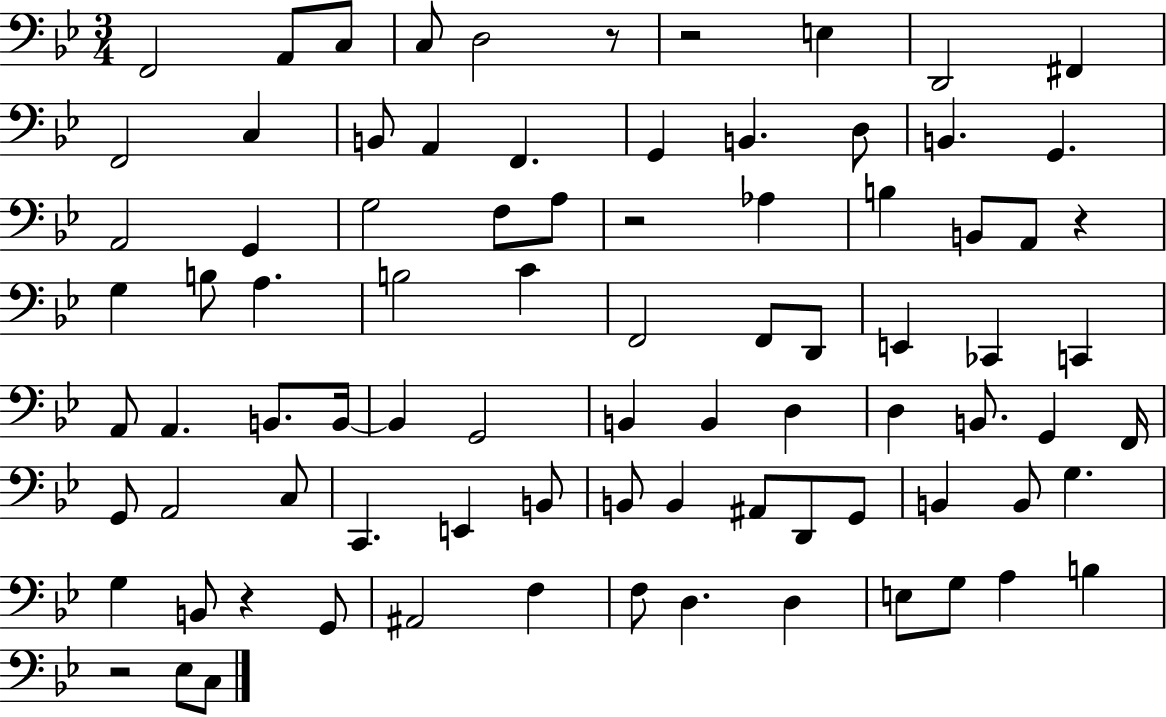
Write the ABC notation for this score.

X:1
T:
M:3/4
L:1/8
K:Bb clef=bass
F,,4 A,, C, | C, D,4 z | z4 =E,2 | D,,4 ^F,,2 |
F,,4 C,2 | =B,, A,,2 F,,3 | G,,2 =B,,3 D, | =B,,3 G,,3 |
A,,4 G,,2 | G,4 F, A, | z4 _A,2 | =B,2 =B,, A,, z2 |
G,2 =B, A,3 | =B,4 C2 | F,,4 F,, D,, | =E,,2 _C,,2 =C,,2 |
A,, A,,3 =B,,3/2 =B,,/2- | =B,,2 G,,4 | =B,,2 =B,,2 D,2 | D,2 =B,,3/2 G,,2 F,,/2 |
G,, A,,4 C, | C,,3 =E,,2 =B,, | =B,, =B,,2 ^A,, D,, G,, | =B,,2 =B,, G,3 |
G,2 =B,, z2 G,, | ^A,,4 F,2 | F, D,3 D,2 | =E, G, A,2 =B,2 |
z4 E, C, |]